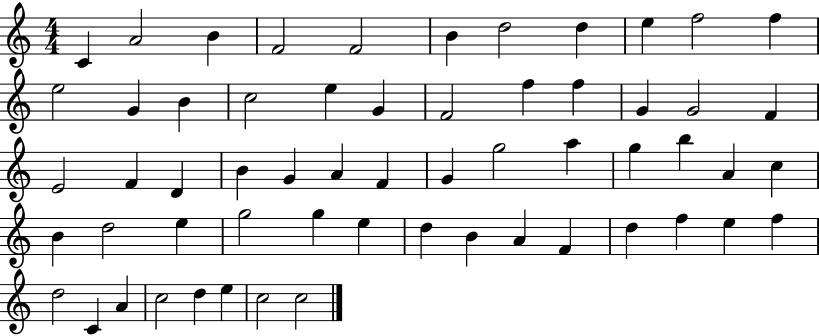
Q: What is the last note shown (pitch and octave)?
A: C5